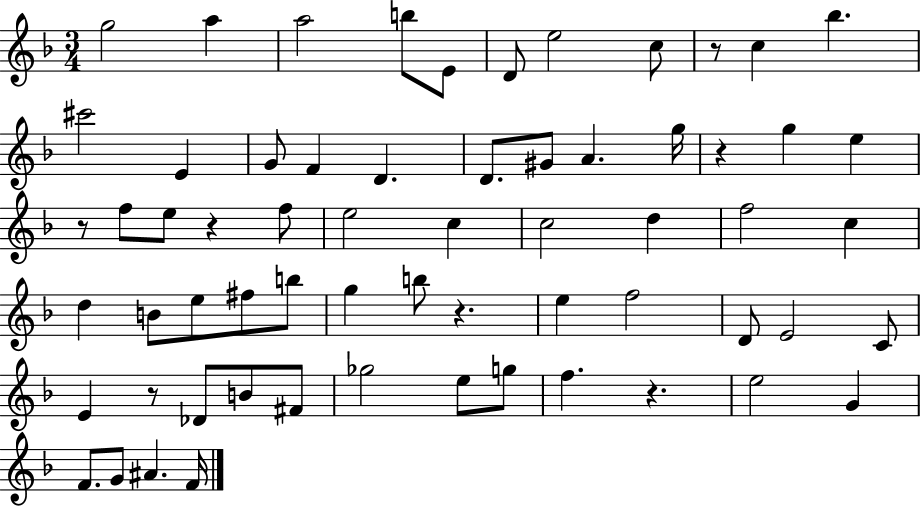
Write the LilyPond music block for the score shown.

{
  \clef treble
  \numericTimeSignature
  \time 3/4
  \key f \major
  g''2 a''4 | a''2 b''8 e'8 | d'8 e''2 c''8 | r8 c''4 bes''4. | \break cis'''2 e'4 | g'8 f'4 d'4. | d'8. gis'8 a'4. g''16 | r4 g''4 e''4 | \break r8 f''8 e''8 r4 f''8 | e''2 c''4 | c''2 d''4 | f''2 c''4 | \break d''4 b'8 e''8 fis''8 b''8 | g''4 b''8 r4. | e''4 f''2 | d'8 e'2 c'8 | \break e'4 r8 des'8 b'8 fis'8 | ges''2 e''8 g''8 | f''4. r4. | e''2 g'4 | \break f'8. g'8 ais'4. f'16 | \bar "|."
}